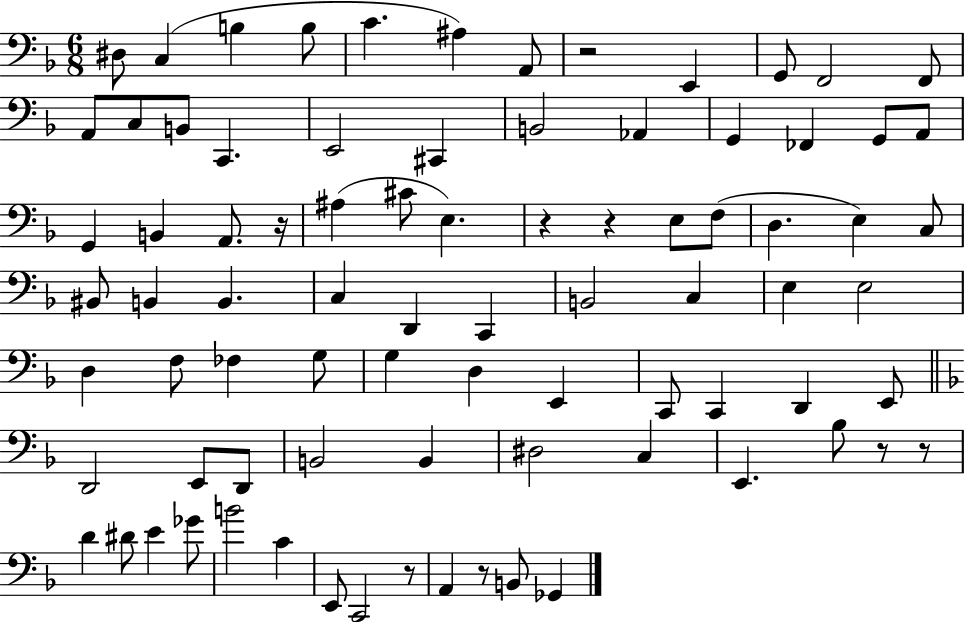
X:1
T:
M:6/8
L:1/8
K:F clef=bass
^D, (C,2 =B,2 =B, | C3 ^A,2) =A,, | z4 E,,2 | G,, F,,4 F,, |
A,, C, =B,, C,,3 | E,,4 ^C,,2 | =B,,4 _A,,2 | G,,2 _F,,2 G,, A,, |
G,,2 =B,,2 A,,3/2 z/2 | (^A,2 ^C E,3) | z2 z2 E, (F, | D,3 E,2) C, |
^B,, =B,,2 =B,,3 | C,2 D,,2 C,,2 | =B,,4 C,2 | E,2 E,4 |
D,2 F, _F,2 G, | G,2 D,2 E,,2 | C,, C,,2 D,,2 E,, ||
K:F clef=bass
D,,4 E,, D,, | =B,,4 =B,,2 | ^D,4 C,2 | E,,3 B, z z |
D2 ^D E2 _G | =B4 C2 | E,, C,,4 z | A,,2 z =B,, _G,,2 |]